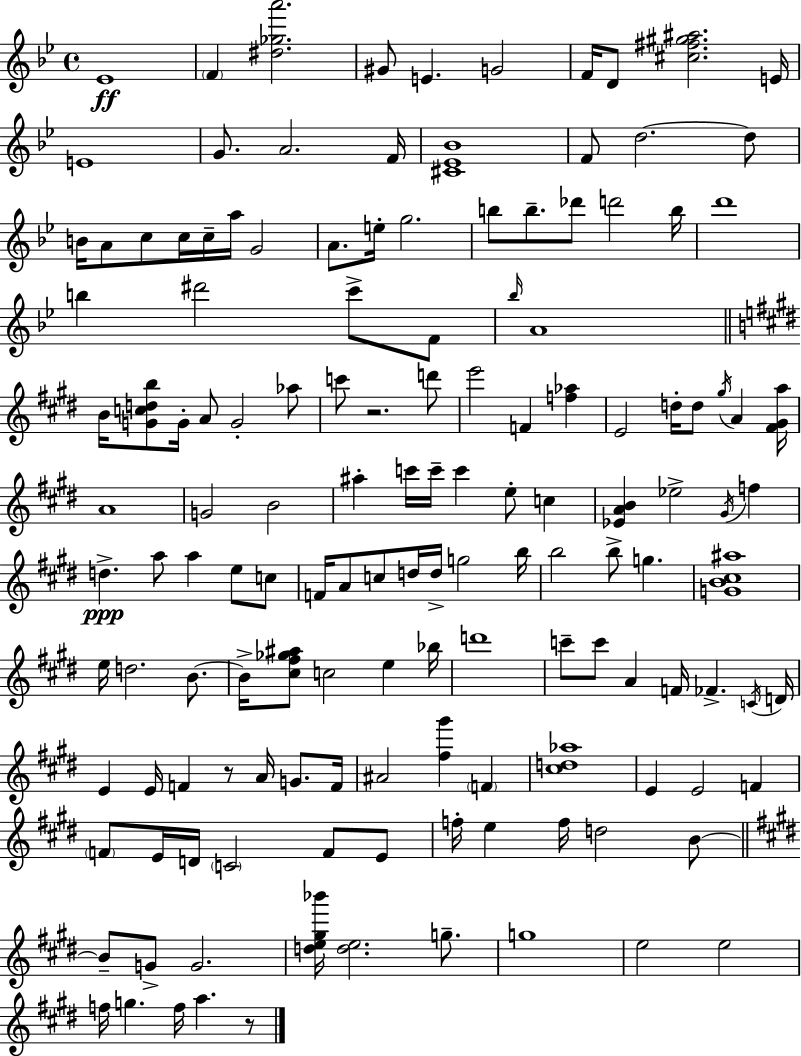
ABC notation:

X:1
T:
M:C
L:1/8
K:Gm
!ff!E8 | F2 [^d_ga']6 | ^G =E3 =G4 | F/2 D [^c^f^g^a]6 =E/2 |
=E8 | G3/2 A6 F/2 | [^CEB]8 | F d6- d |
=B/2 A c c/2 !tenuto!c/2 a/2 G4 | A3/2 .=e/2 g6 | =b !tenuto!=b3/2 _d' =d'4 =b/2 | d'8 |
=b2 ^d'4 !accent!c' F | {b/2} A8 ||
K:E
B/2 [=G=c=db] .=G/2 A .=G4 _a | =c' z6 =d' | e'4 =F2 [=f_a]2 | E4 .=d/2 =d {/g/2} A2 [FGa]/2 |
A8 | =G4 B4 | .^a2 =c'/2 !tenuto!=c'/2 =c'2 .e =c2 | [_EAB]2 !accent!_e4 {/G/2} =f2 |
!ppp!!accent!=d3 a a2 e =c | =F/2 A =c =d/2 !accent!=d/2 =g4 b/2 | b4 !accent!b =g3 | [=GBc^a]8 |
e/2 =d6 B3/2- | !accent!B/2 [cf_g^a] =c4 e2 _b/2 | =d'8 | !tenuto!=c' =c' A2 =F/2 !accent!_F3 {/=C/2} =D/2 |
E2 E/2 =F2 z A/2 =G3/2 =F/2 | ^A4 [fg']2 =F2 | [c=d_a]8 | E2 E4 =F2 |
=F E/2 =D/2 =C4 =F E | .=f/2 e2 =f/2 =d4 B- ||
K:E
!tenuto!B !accent!=G =G6 | [=deg_b']/2 [=de]6 !tenuto!=g3/2 | =g8 | e4 e4 |
=f/2 =g3 =f/2 a3 z |]